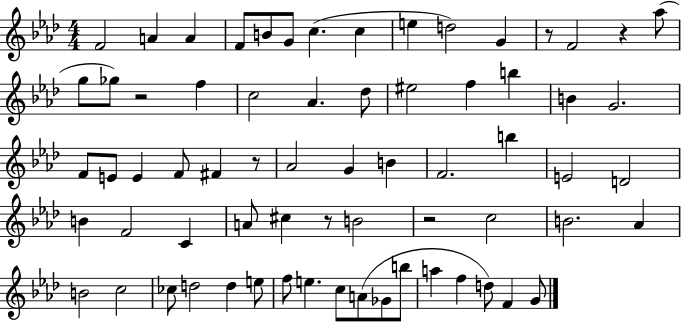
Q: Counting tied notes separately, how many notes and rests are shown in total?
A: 68